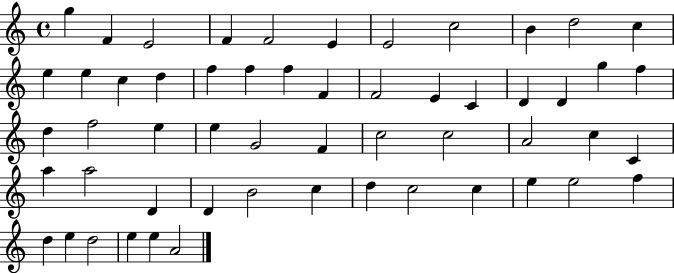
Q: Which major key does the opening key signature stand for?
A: C major